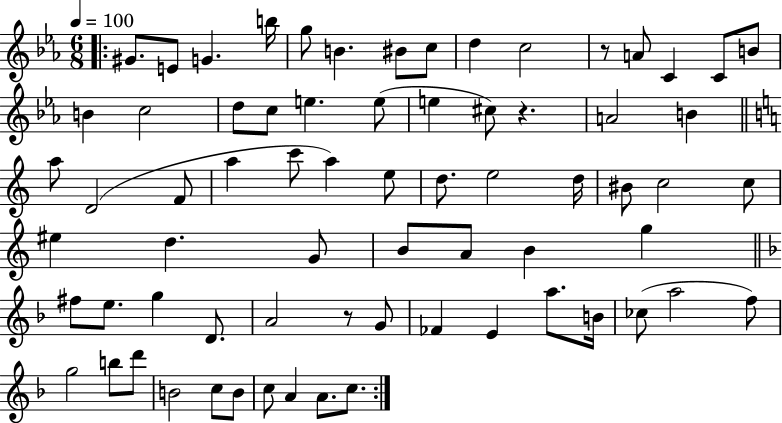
X:1
T:
M:6/8
L:1/8
Q:1/4=100
K:Eb
|: ^G3/2 =E =G3 =b/2 | g =B3 ^B c | d2 c4 | z =A C2 C =B |
=B2 c4 | d c =e3 (=e | =e2 ^c) z3 | =A4 =B2 ||
K:C
a (D4 F | a2 c' a2) e | d3/2 e4 d/2 | ^B c4 c |
^e2 d3 G | B A B2 g2 ||
K:F
^f e3/2 g2 D3/2 | A4 z G | _F2 E2 a3/2 =B/2 | (_c a4 f) |
g4 =b d' | =B4 c =B | c A2 A3/2 c3/2 :|